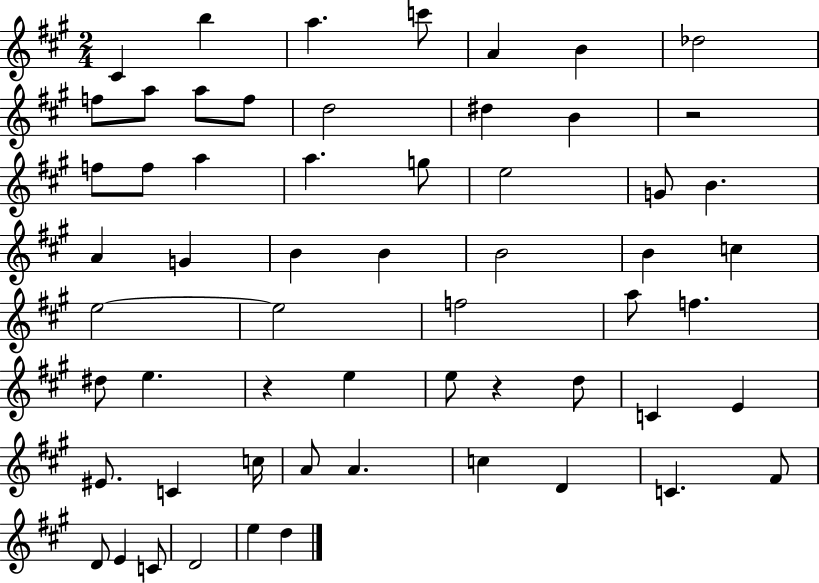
C#4/q B5/q A5/q. C6/e A4/q B4/q Db5/h F5/e A5/e A5/e F5/e D5/h D#5/q B4/q R/h F5/e F5/e A5/q A5/q. G5/e E5/h G4/e B4/q. A4/q G4/q B4/q B4/q B4/h B4/q C5/q E5/h E5/h F5/h A5/e F5/q. D#5/e E5/q. R/q E5/q E5/e R/q D5/e C4/q E4/q E#4/e. C4/q C5/s A4/e A4/q. C5/q D4/q C4/q. F#4/e D4/e E4/q C4/e D4/h E5/q D5/q